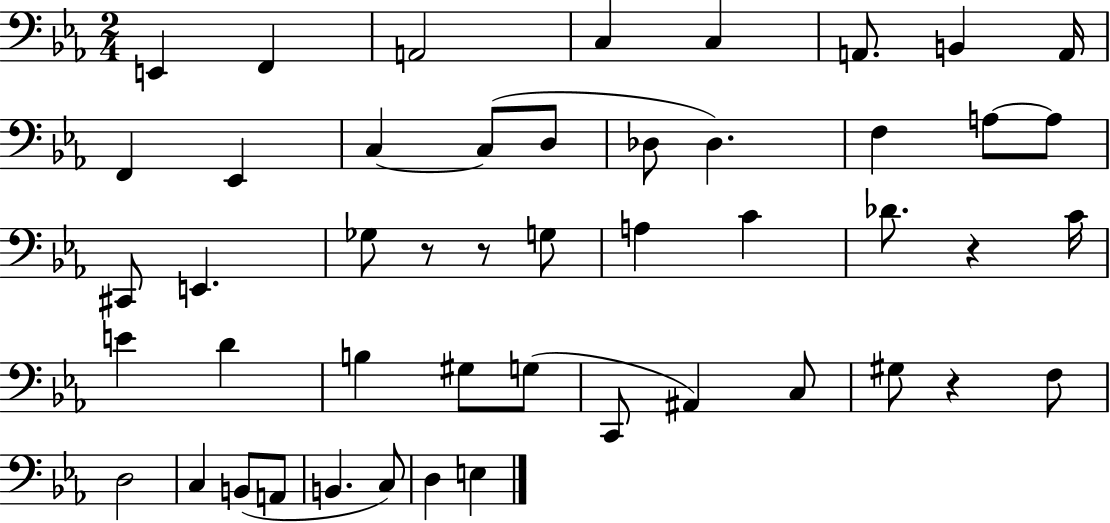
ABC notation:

X:1
T:
M:2/4
L:1/8
K:Eb clef=bass
=E,,2 F,,2 | =A,,4 | C,2 C,2 | =A,,3/2 =B,,2 =A,,/2 |
F,,2 E,,2 | C,2- (C, D, | _D, _D,3) | F,2 =A,- =A, |
^C,, =E,,3 | _G, z z =G, | =A,2 C2 | _D3/2 z2 C/2 |
=E2 D2 | =B,2 ^G, (=G, | C,, ^A,,2) C, | ^G, z2 F, |
D,4 | C,2 (=B,, =A,, | =B,,3 C,) | D,2 =E,2 |]